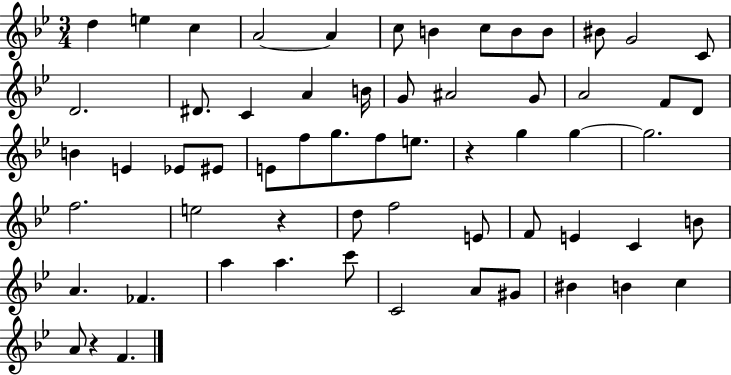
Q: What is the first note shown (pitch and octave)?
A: D5